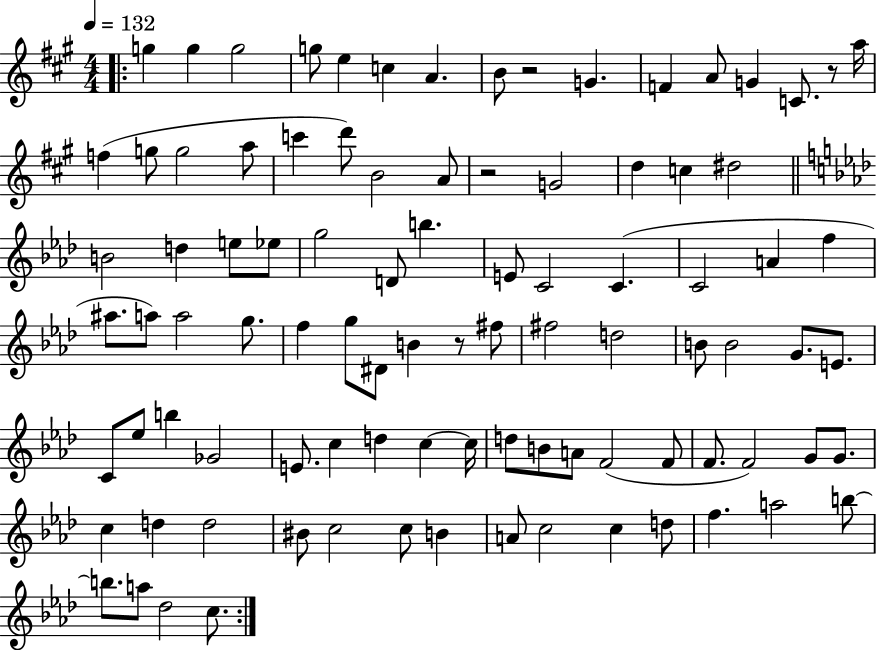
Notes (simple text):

G5/q G5/q G5/h G5/e E5/q C5/q A4/q. B4/e R/h G4/q. F4/q A4/e G4/q C4/e. R/e A5/s F5/q G5/e G5/h A5/e C6/q D6/e B4/h A4/e R/h G4/h D5/q C5/q D#5/h B4/h D5/q E5/e Eb5/e G5/h D4/e B5/q. E4/e C4/h C4/q. C4/h A4/q F5/q A#5/e. A5/e A5/h G5/e. F5/q G5/e D#4/e B4/q R/e F#5/e F#5/h D5/h B4/e B4/h G4/e. E4/e. C4/e Eb5/e B5/q Gb4/h E4/e. C5/q D5/q C5/q C5/s D5/e B4/e A4/e F4/h F4/e F4/e. F4/h G4/e G4/e. C5/q D5/q D5/h B#4/e C5/h C5/e B4/q A4/e C5/h C5/q D5/e F5/q. A5/h B5/e B5/e. A5/e Db5/h C5/e.